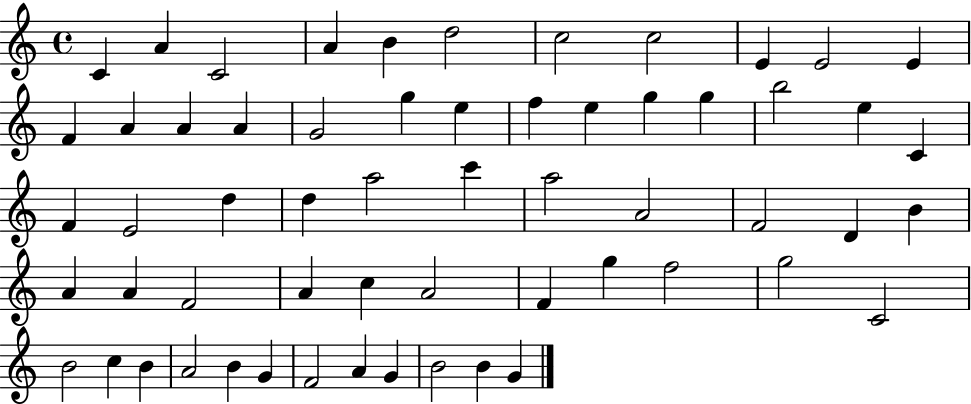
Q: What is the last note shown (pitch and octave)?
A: G4